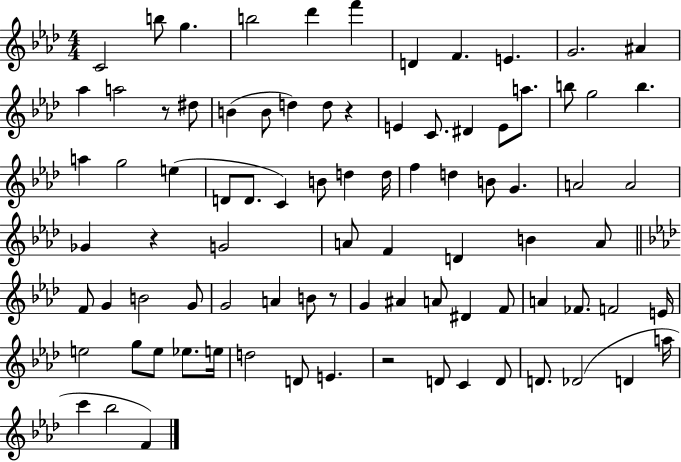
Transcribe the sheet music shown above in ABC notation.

X:1
T:
M:4/4
L:1/8
K:Ab
C4 =b g3 | =b4 d'2 f'2 | =D2 F3 =E3 | G6 ^A2 |
a2 =a4 z ^d | (=B2 =B =d2) =d z2 | =E2 C3/2 ^D2 =E =a3/2 | =b g4 =b3 |
=a2 g4 (=e2 | =D =D3/2 C2) =B =d2 =d/2 | f2 =d2 =B G3 | =A4 =A4 |
_G2 z2 =G4 | =A F2 =D2 =B2 =A ||
K:Ab
F G2 =B4 G | G4 =A2 =B z | G2 ^A2 =A ^D2 F | =A2 _F3/2 =F4 =E/2 |
=e4 g =e _e3/2 =e/2 | =d4 =D =E3 | z4 =D C2 =D | =D3/2 (_D4 =D2 =a/2 |
c'2 b4 F2) |]